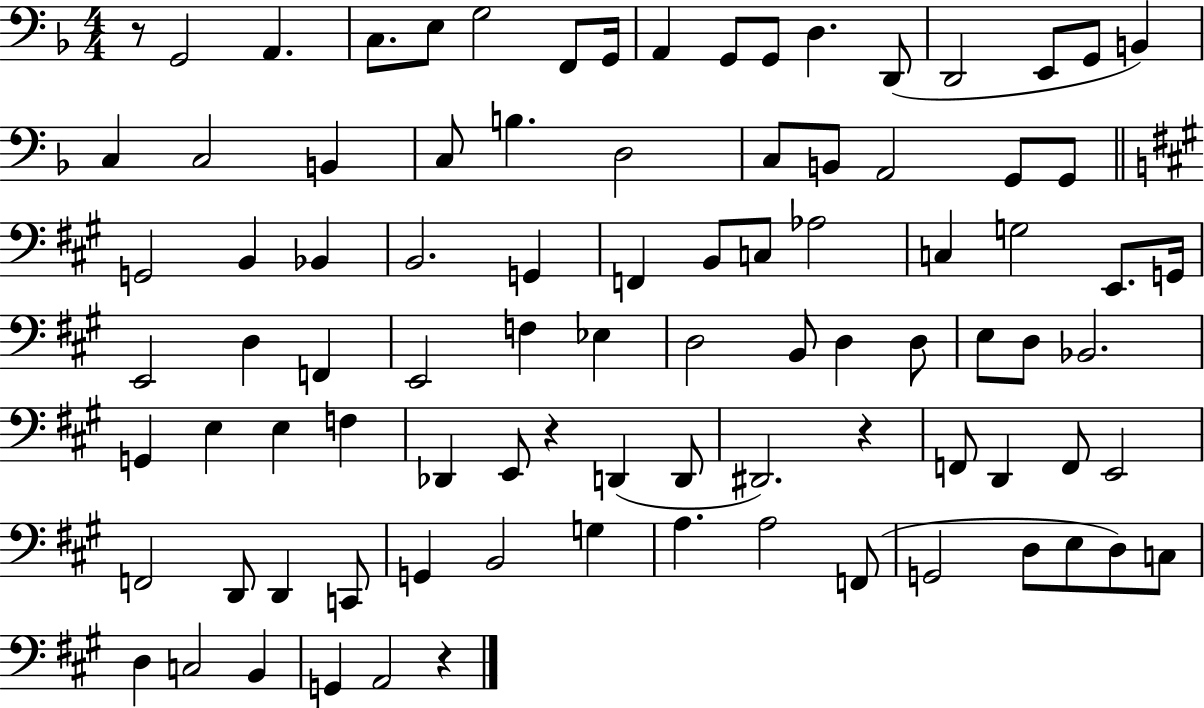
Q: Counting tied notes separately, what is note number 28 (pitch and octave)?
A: G2